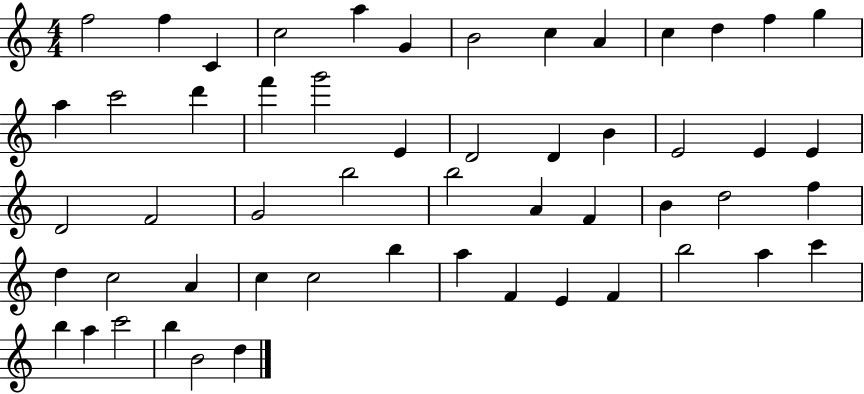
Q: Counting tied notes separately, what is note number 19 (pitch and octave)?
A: E4